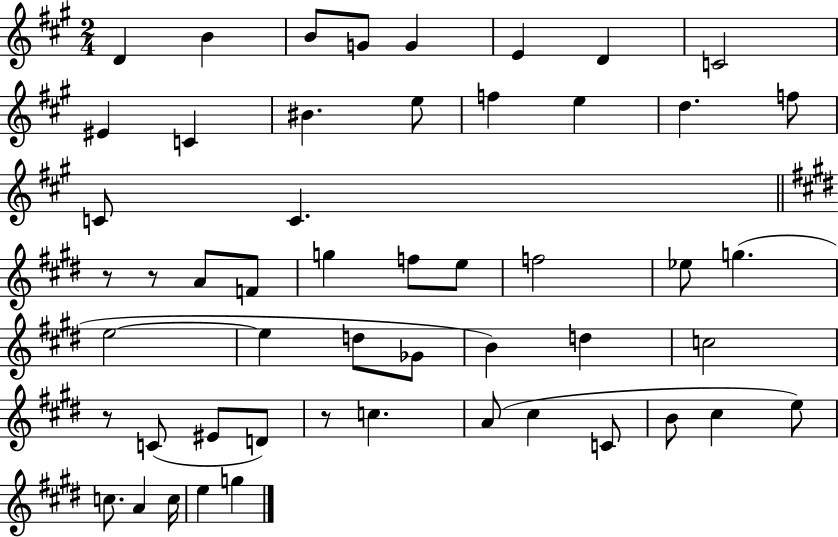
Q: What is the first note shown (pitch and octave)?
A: D4